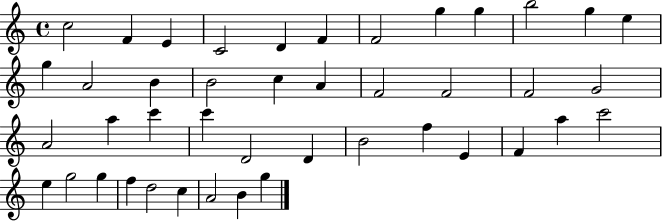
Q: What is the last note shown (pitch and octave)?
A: G5